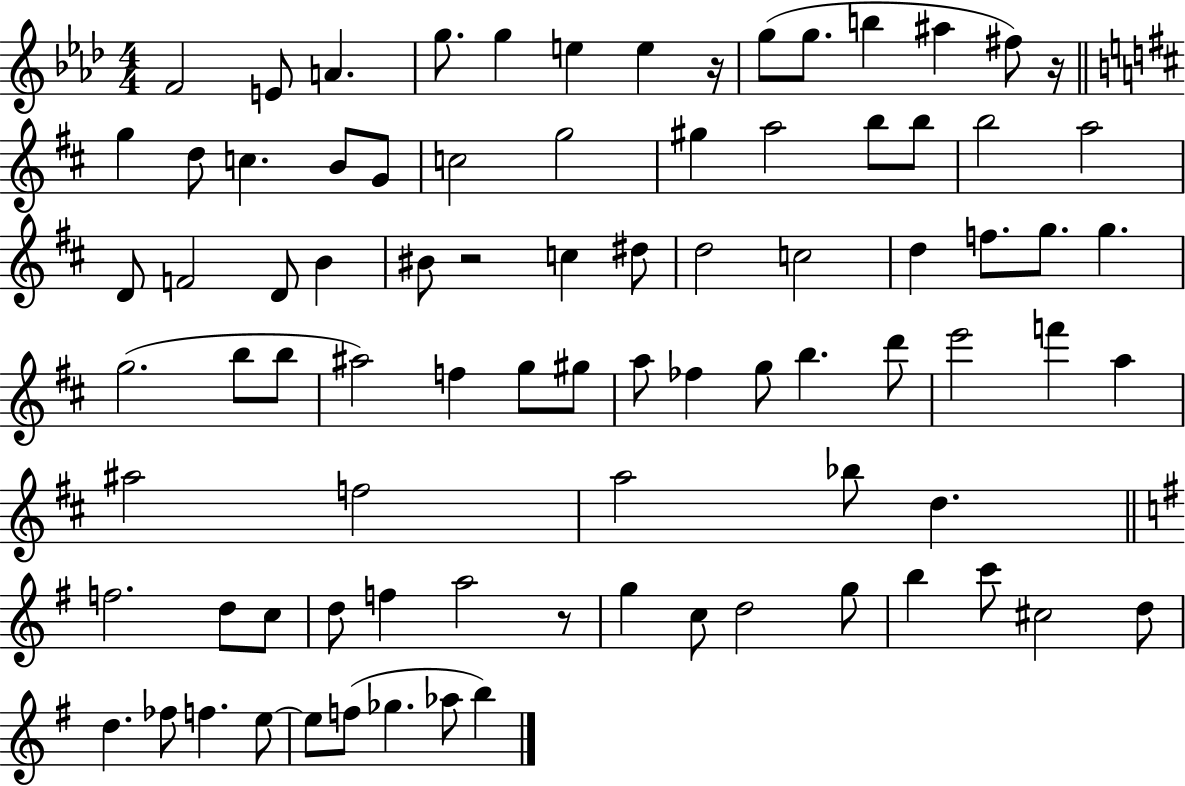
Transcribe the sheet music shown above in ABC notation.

X:1
T:
M:4/4
L:1/8
K:Ab
F4 =E =A3 | g3/2 g2 =e2 =e2 z/2 | (g g3/2 =b2 ^a2 ^f) z/2 ||
K:D
g2 d =c3 B G | =c4 g4 | ^g2 a4 b b | b4 a4 |
D =F4 D B2 | ^B z4 =c2 ^d | d4 =c4 | d2 =f3/2 g3/2 g3 |
(g6 b b | ^a4) =f2 g ^g | a _f2 g b3 d' | e'4 =f'2 a2 |
^a4 =f4 | a4 _b d3 ||
K:G
=f6 d c | d =f2 a4 z | g2 c d4 g | b2 c' ^c4 d |
d3 _f =f3 e- | e (=f _g3 _a b2) |]